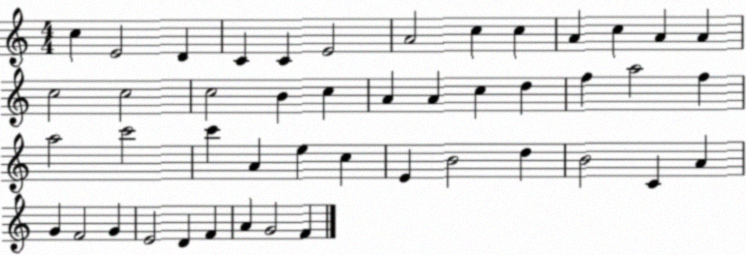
X:1
T:
M:4/4
L:1/8
K:C
c2 E4 D2 | C2 C2 E4 | A4 c2 c2 | A2 c2 A2 A2 |
c4 c4 | c4 B2 c2 | A2 A2 c2 d2 | f2 a4 f2 |
a4 c'4 | c'2 A2 e2 c2 | E2 B4 d2 | B4 C2 A2 |
G2 F4 G2 | E4 D2 F2 | A2 G4 F2 |]